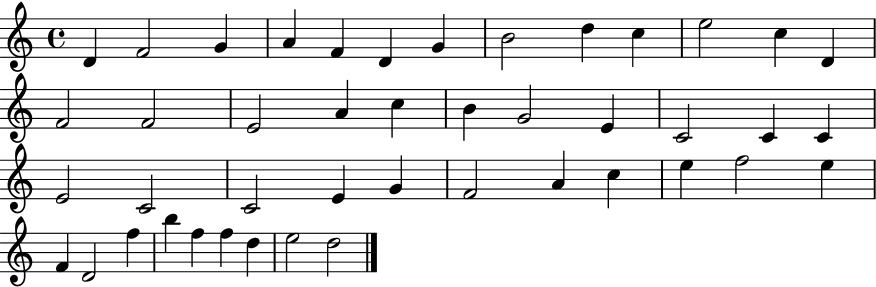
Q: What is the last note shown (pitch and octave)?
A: D5